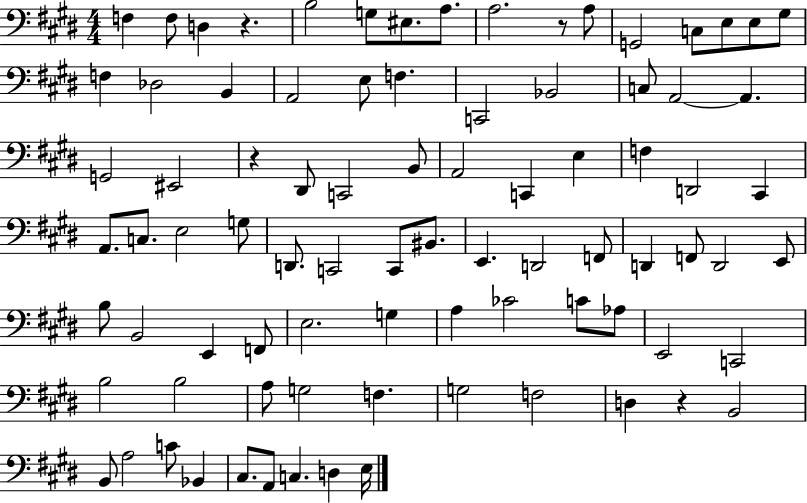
F3/q F3/e D3/q R/q. B3/h G3/e E#3/e. A3/e. A3/h. R/e A3/e G2/h C3/e E3/e E3/e G#3/e F3/q Db3/h B2/q A2/h E3/e F3/q. C2/h Bb2/h C3/e A2/h A2/q. G2/h E#2/h R/q D#2/e C2/h B2/e A2/h C2/q E3/q F3/q D2/h C#2/q A2/e. C3/e. E3/h G3/e D2/e. C2/h C2/e B#2/e. E2/q. D2/h F2/e D2/q F2/e D2/h E2/e B3/e B2/h E2/q F2/e E3/h. G3/q A3/q Cb4/h C4/e Ab3/e E2/h C2/h B3/h B3/h A3/e G3/h F3/q. G3/h F3/h D3/q R/q B2/h B2/e A3/h C4/e Bb2/q C#3/e. A2/e C3/q. D3/q E3/s